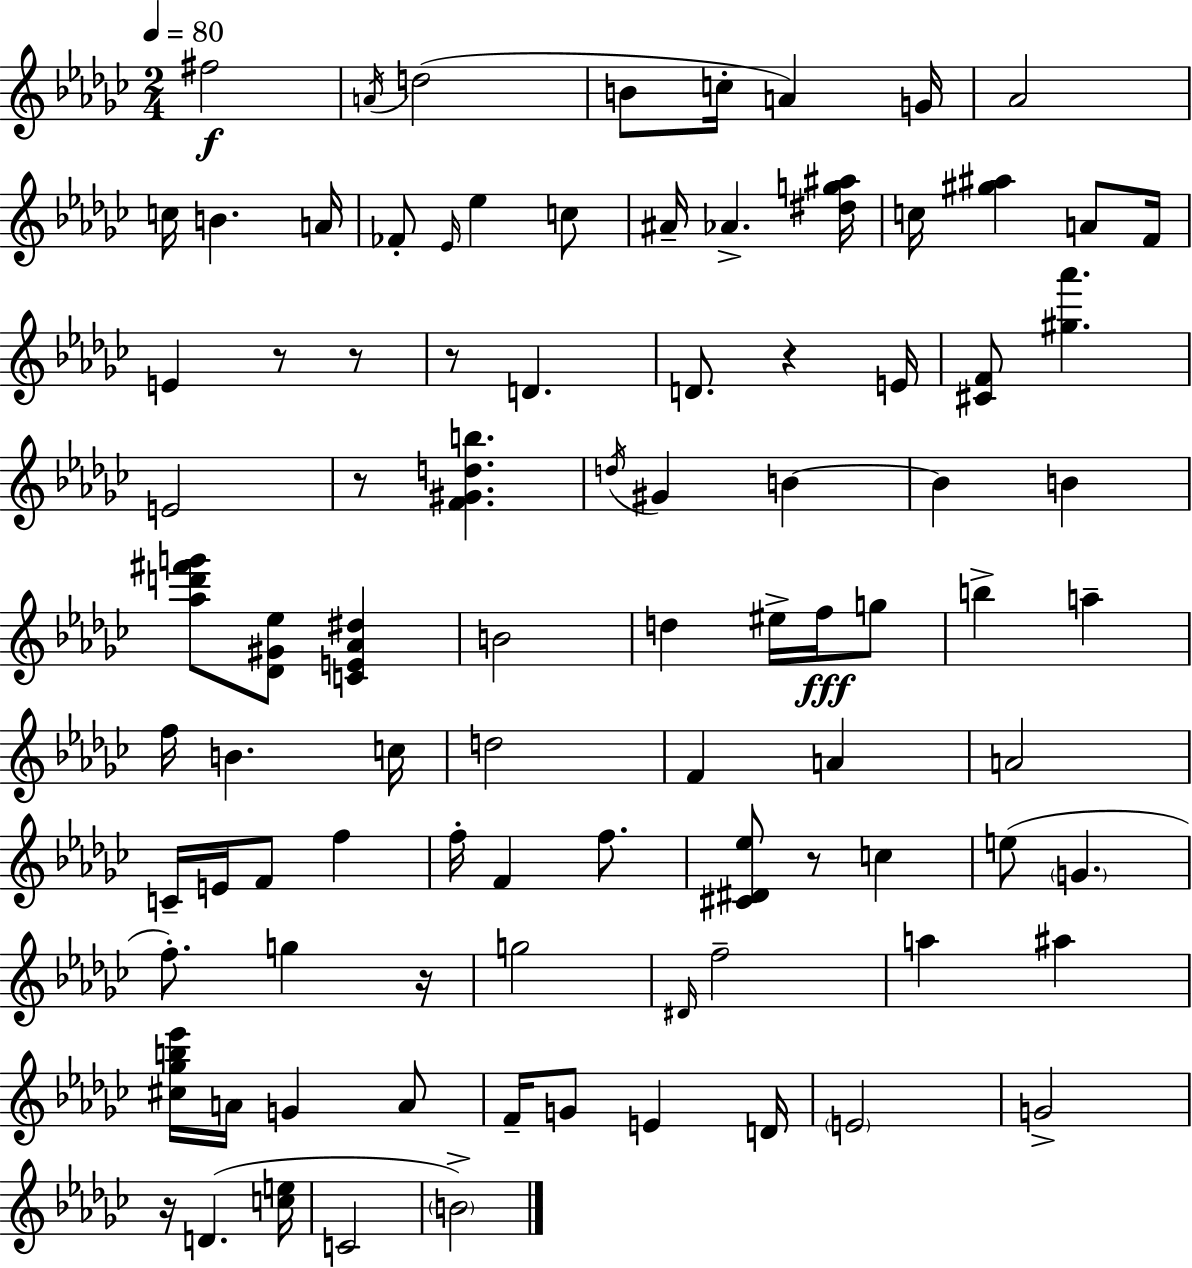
X:1
T:
M:2/4
L:1/8
Q:1/4=80
K:Ebm
!f!^f4 | {/=A/2} (=d4 | =B .=c/2 =A2) =G/2 | A4 |
=c/2 =B3 =A/2 | ._F {E/2} e2 =c | !tenuto!^A/2 !accent!_A3 [^d=g^a]/2 | =c/2 [^g^a]2 =A F/2 |
=E2 z z | z =D3 | =D3/2 z2 =E/2 | [^CF] [^ga']3 |
=E4 | z [F^G=d=b]3 | {/=d/2} ^G2 =B2- | =B2 =B2 |
[a=d'^f'=g'] [_D^Ge] [=C=EA^d]2 | =B4 | =d2 !accent!^e/2 !fff!f/2 =g | !accent!=b2 !tenuto!=a2 |
f/2 =B3 =c/2 | =d4 | F2 =A2 | =A4 |
!tenuto!=C/2 =E/2 F f2 | .f/2 F2 f3/2 | [^C^De] z =c2 | (=e =G3 |
.f3/2) =g2 z/2 | =g4 | {^D/2} !tenuto!f4 | =a2 ^a2 |
[^cg=be']/2 =A/2 =G2 =A | !tenuto!F/2 =G =E2 =D/2 | =E4 | !accent!=G4 |
z/2 (=D3 [=c=e]/2 | =C4 | !accent!=B4) |]